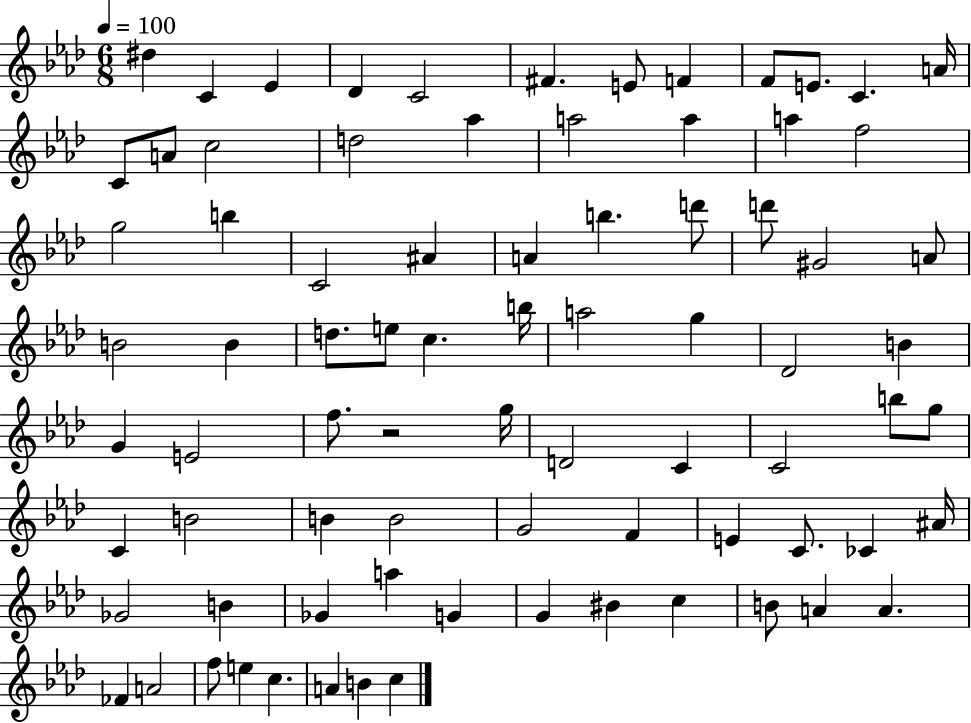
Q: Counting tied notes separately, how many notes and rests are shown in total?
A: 80